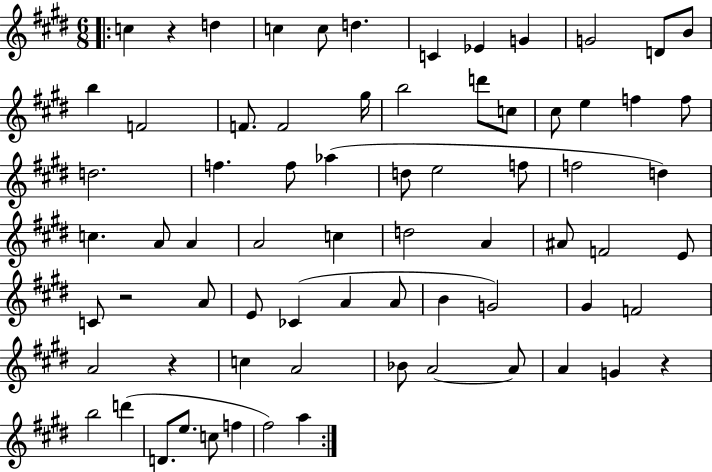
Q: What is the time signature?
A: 6/8